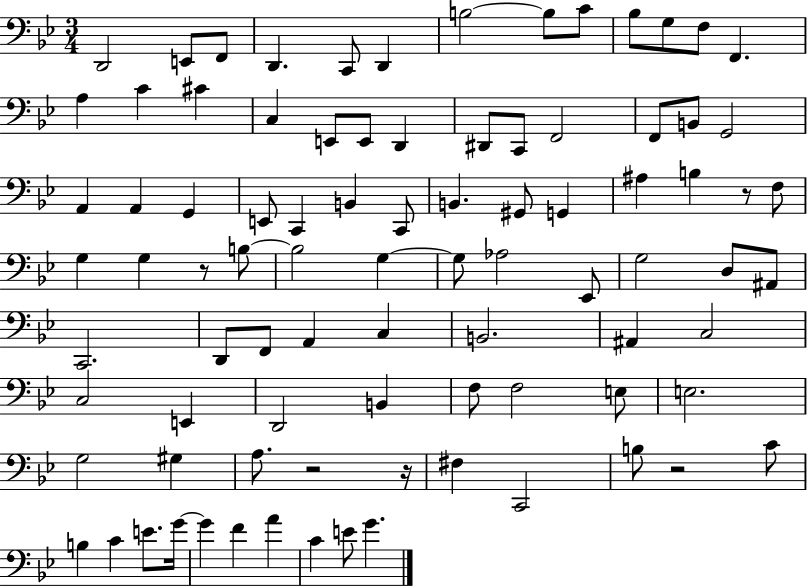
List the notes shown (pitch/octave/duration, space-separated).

D2/h E2/e F2/e D2/q. C2/e D2/q B3/h B3/e C4/e Bb3/e G3/e F3/e F2/q. A3/q C4/q C#4/q C3/q E2/e E2/e D2/q D#2/e C2/e F2/h F2/e B2/e G2/h A2/q A2/q G2/q E2/e C2/q B2/q C2/e B2/q. G#2/e G2/q A#3/q B3/q R/e F3/e G3/q G3/q R/e B3/e B3/h G3/q G3/e Ab3/h Eb2/e G3/h D3/e A#2/e C2/h. D2/e F2/e A2/q C3/q B2/h. A#2/q C3/h C3/h E2/q D2/h B2/q F3/e F3/h E3/e E3/h. G3/h G#3/q A3/e. R/h R/s F#3/q C2/h B3/e R/h C4/e B3/q C4/q E4/e. G4/s G4/q F4/q A4/q C4/q E4/e G4/q.